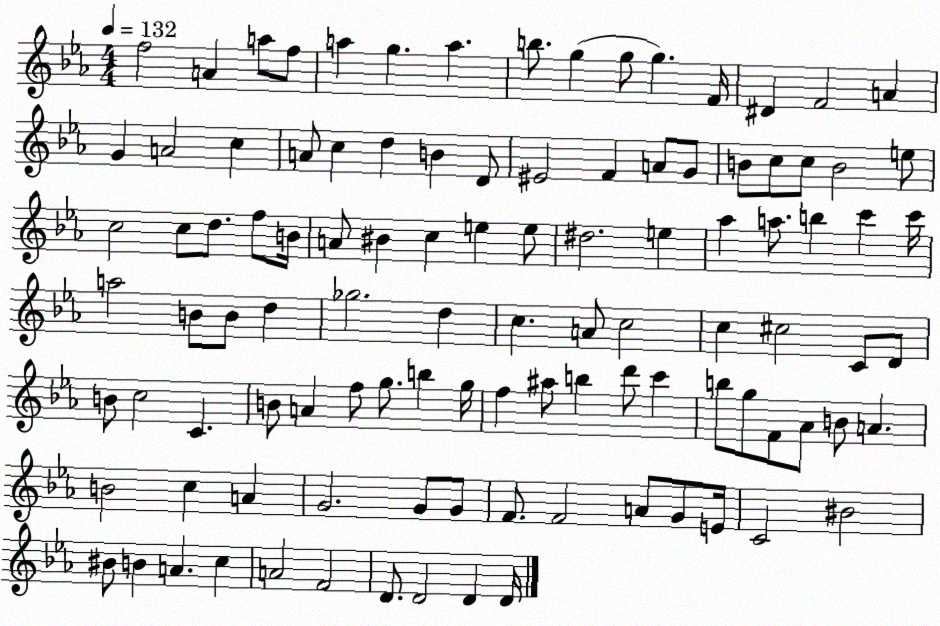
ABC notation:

X:1
T:
M:4/4
L:1/8
Q:1/4=132
K:Eb
f4 =A2 =a f | =a2 g3 =a3 | =b3/2 (g2 g g3) F/2 | ^D2 F4 =A2 |
G2 =A4 c2 | =A c2 d2 =B2 D | ^E4 F2 =A G | =B c c =B4 =e |
c4 c d3/2 f =B/2 | =A ^B2 c2 =e2 =e | ^d6 =e2 | a2 =a3/2 =b2 c'2 c'/2 |
=a4 =B =B d2 | _g6 d2 | c3 =A c4 | c2 ^c4 =C D |
=B c4 C3 | =B =A2 f g3/2 =b2 g/2 | f2 ^a =b2 d' c'2 | =b g F A =B =A3 |
=B4 c2 =A2 | G6 G G | F3/2 F4 =A G =E/2 | C4 ^B4 |
^B =B2 =A3 c2 | =A4 F4 | D3/2 D4 D2 D/2 |]